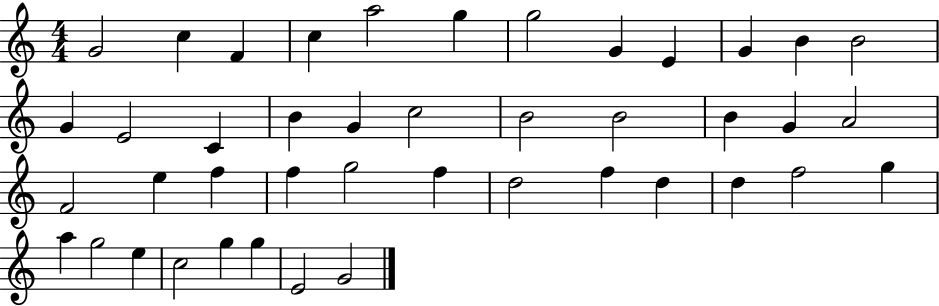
X:1
T:
M:4/4
L:1/8
K:C
G4 c2 F2 | c2 a4 g2 | g4 G2 E2 | G2 B2 B4 |
G2 E4 C2 | B2 G2 c4 | B4 B4 | B2 G2 A4 |
F4 e2 f2 | f2 g4 f2 | d4 f2 d2 | d2 f4 g2 |
a2 g4 e2 | c4 g2 g2 | E4 G4 |]